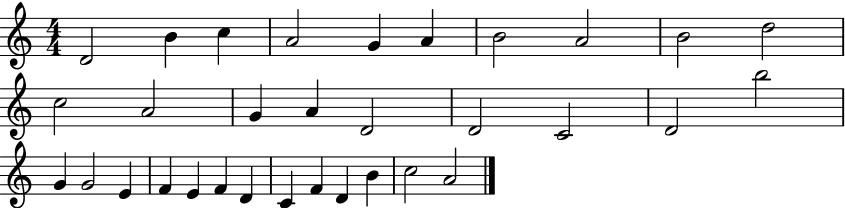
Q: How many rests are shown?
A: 0